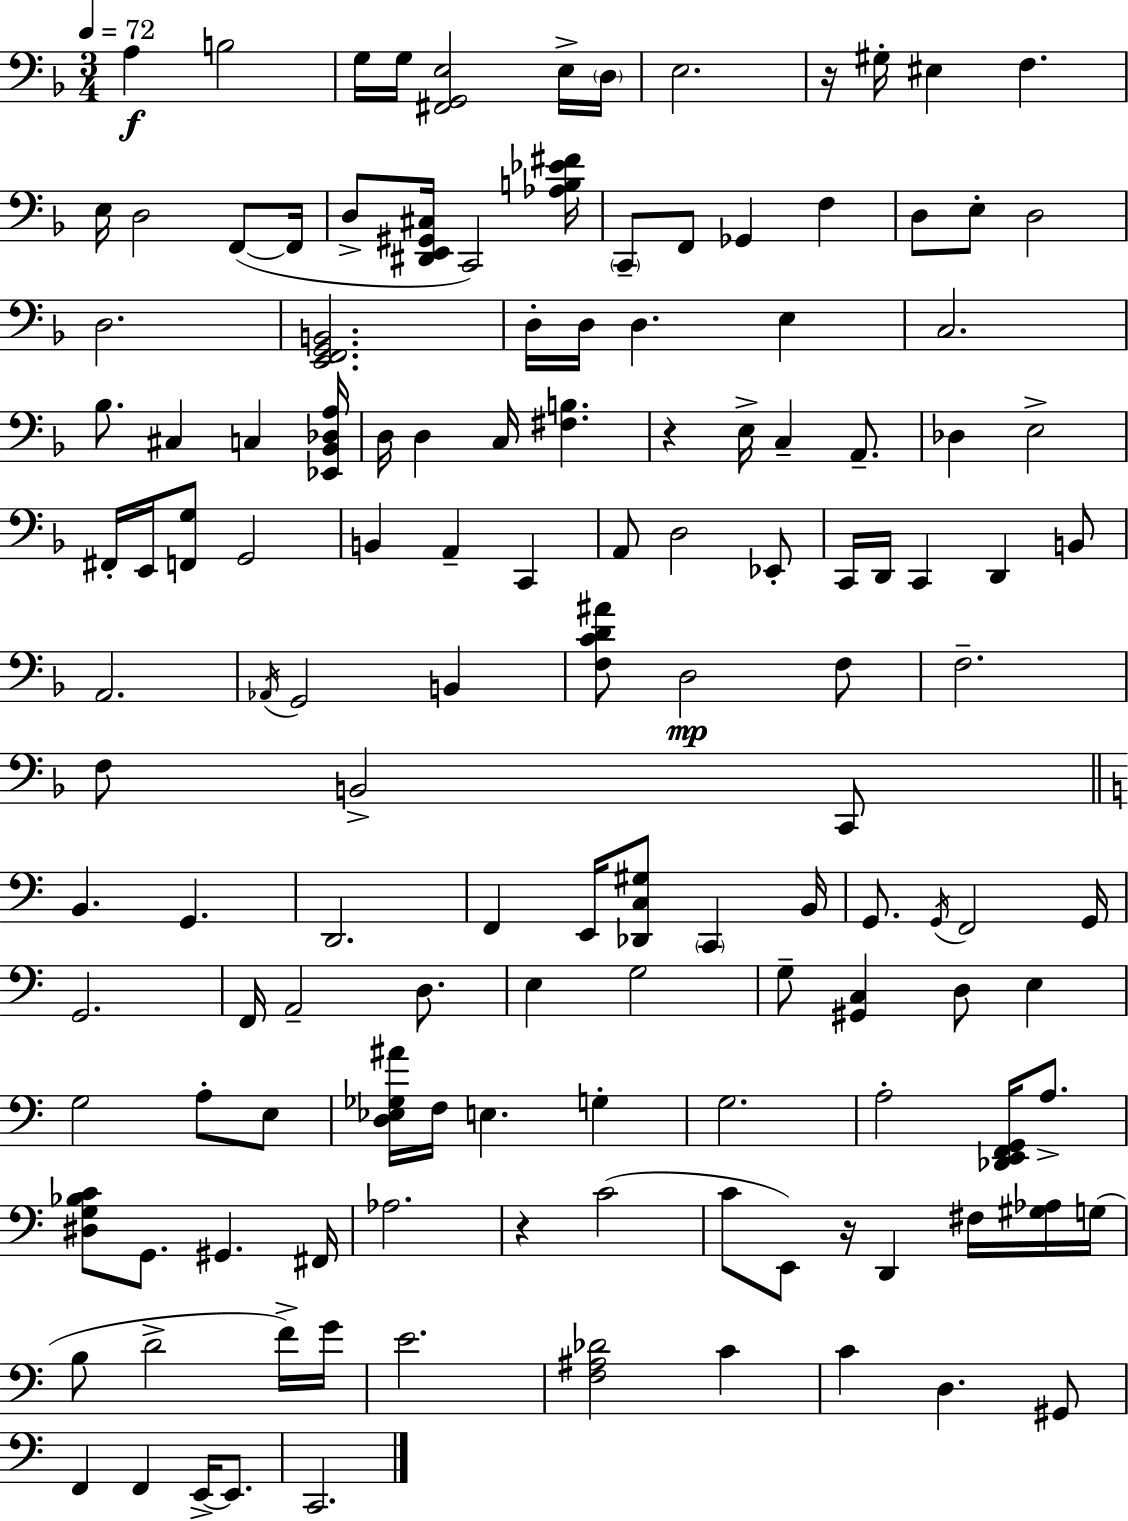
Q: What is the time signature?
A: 3/4